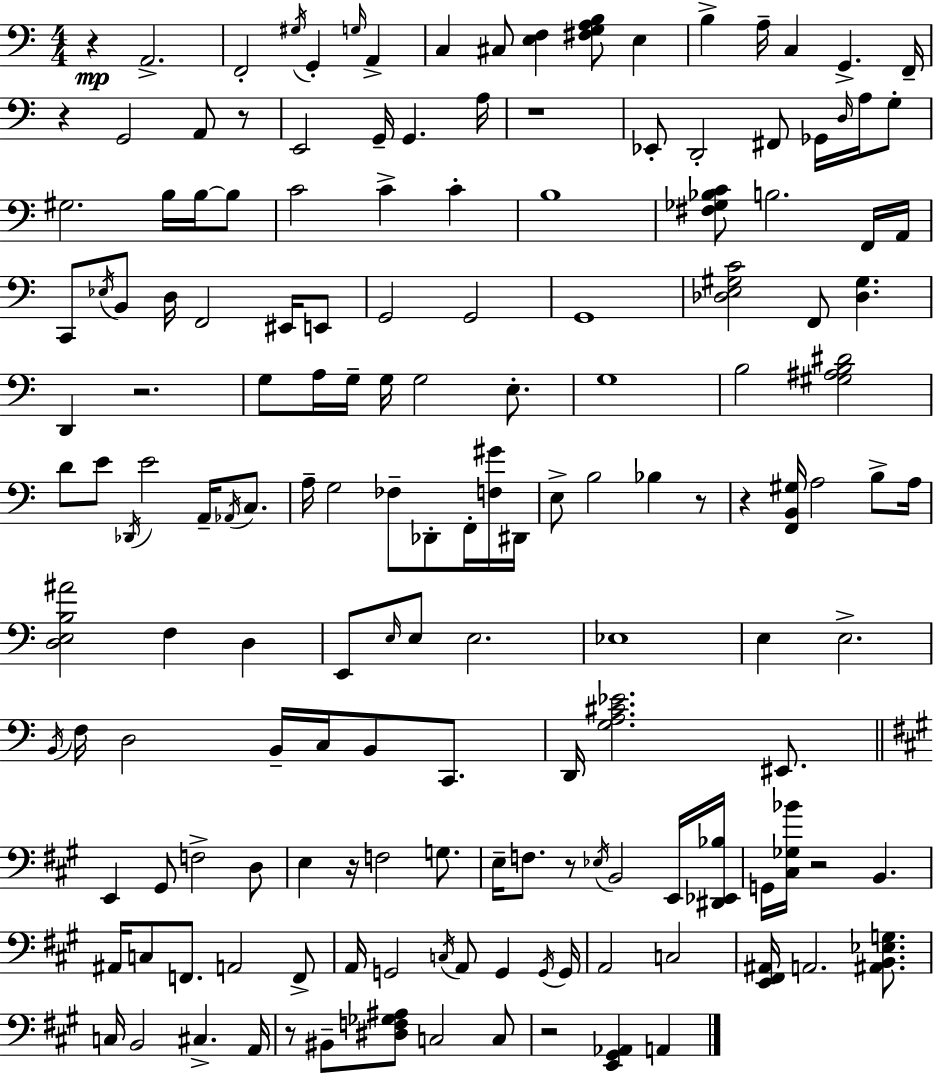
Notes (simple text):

R/q A2/h. F2/h {G#3/s} G2/q {G3/s} A2/q C3/q C#3/e [E3,F3]/q [F#3,G3,A3,B3]/e E3/q B3/q A3/s C3/q G2/q. F2/s R/q G2/h A2/e R/e E2/h G2/s G2/q. A3/s R/w Eb2/e D2/h F#2/e Gb2/s {D3/s} A3/s G3/e G#3/h. B3/s B3/s B3/e C4/h C4/q C4/q B3/w [F#3,Gb3,Bb3,C4]/e B3/h. F2/s A2/s C2/e {Eb3/s} B2/e D3/s F2/h E#2/s E2/e G2/h G2/h G2/w [Db3,E3,G#3,C4]/h F2/e [Db3,G#3]/q. D2/q R/h. G3/e A3/s G3/s G3/s G3/h E3/e. G3/w B3/h [G#3,A#3,B3,D#4]/h D4/e E4/e {Db2/s} E4/h A2/s {Ab2/s} C3/e. A3/s G3/h Fb3/e Db2/e F2/s [F3,G#4]/s D#2/s E3/e B3/h Bb3/q R/e R/q [F2,B2,G#3]/s A3/h B3/e A3/s [D3,E3,B3,A#4]/h F3/q D3/q E2/e {E3/s} E3/e E3/h. Eb3/w E3/q E3/h. {B2/s} F3/s D3/h B2/s C3/s B2/e C2/e. D2/s [G3,A3,C#4,Eb4]/h. E#2/e. E2/q G#2/e F3/h D3/e E3/q R/s F3/h G3/e. E3/s F3/e. R/e {Eb3/s} B2/h E2/s [D#2,Eb2,Bb3]/s G2/s [C#3,Gb3,Bb4]/s R/h B2/q. A#2/s C3/e F2/e. A2/h F2/e A2/s G2/h {C3/s} A2/e G2/q {G2/s} G2/s A2/h C3/h [E2,F#2,A#2]/s A2/h. [A#2,B2,Eb3,G3]/e. C3/s B2/h C#3/q. A2/s R/e B#2/e [D#3,F3,Gb3,A#3]/e C3/h C3/e R/h [E2,G#2,Ab2]/q A2/q